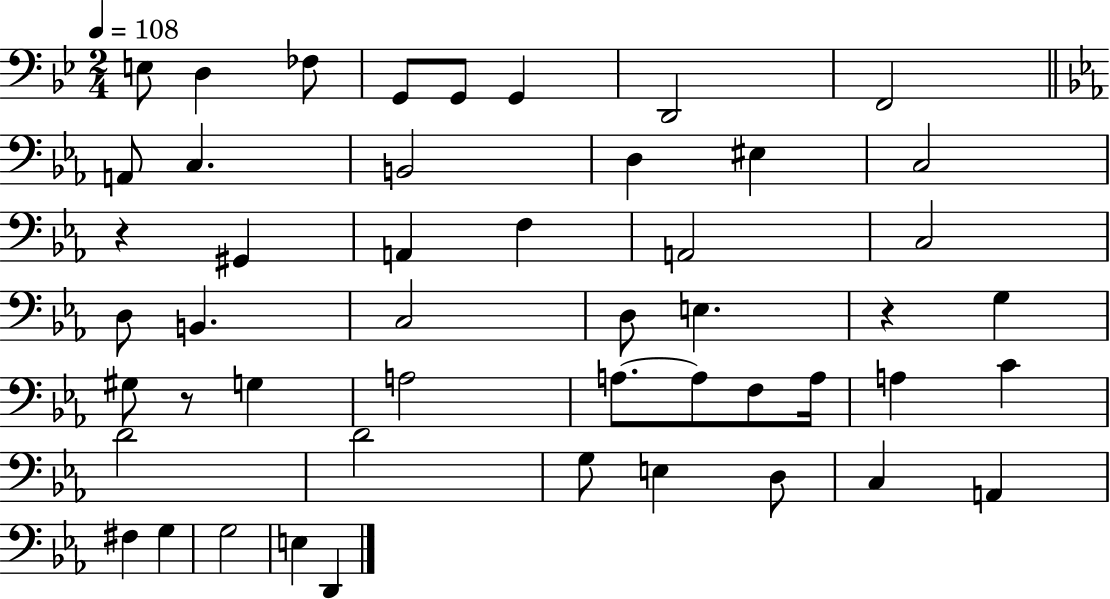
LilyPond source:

{
  \clef bass
  \numericTimeSignature
  \time 2/4
  \key bes \major
  \tempo 4 = 108
  e8 d4 fes8 | g,8 g,8 g,4 | d,2 | f,2 | \break \bar "||" \break \key c \minor a,8 c4. | b,2 | d4 eis4 | c2 | \break r4 gis,4 | a,4 f4 | a,2 | c2 | \break d8 b,4. | c2 | d8 e4. | r4 g4 | \break gis8 r8 g4 | a2 | a8.~ a8 f8 a16 | a4 c'4 | \break d'2 | d'2 | g8 e4 d8 | c4 a,4 | \break fis4 g4 | g2 | e4 d,4 | \bar "|."
}